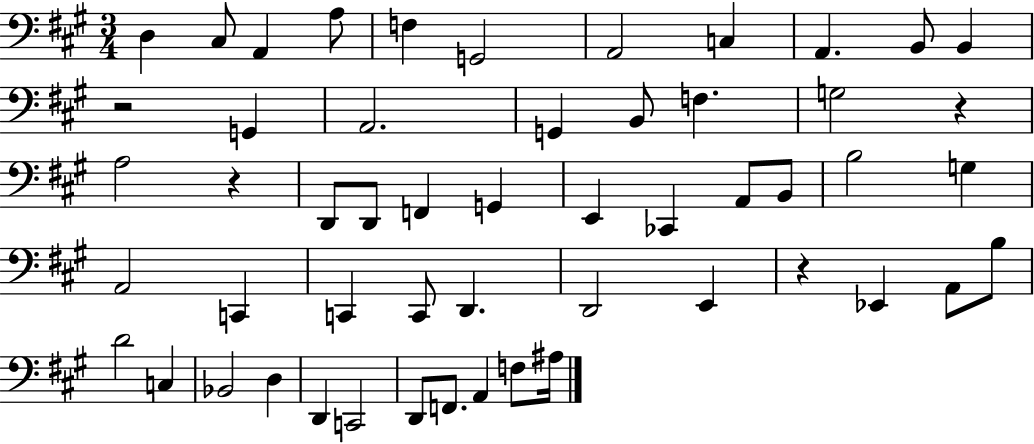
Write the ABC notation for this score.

X:1
T:
M:3/4
L:1/8
K:A clef=bass
D,2 C, A,,2 A, | =F,2 =G,,4 | A,,4 =C,2 | A,,3 B,, B,,2 |
z4 =G,,2 | A,,6 | =G,,2 B,, =F,3 | =G,4 z2 |
A,4 z2 | D,, D,, =F,,2 =G,,2 | E,,2 _C,,2 A,, B,, | B,4 =G,2 |
A,,4 =C,,2 | =C,,2 =C,, D,,3 | D,,4 E,,2 | z2 _E,,2 A,, B, |
D4 =C,2 | _B,,4 D,2 | D,,2 =C,,4 | D,, =F,,3/2 A,,2 =F, ^A,/2 |]